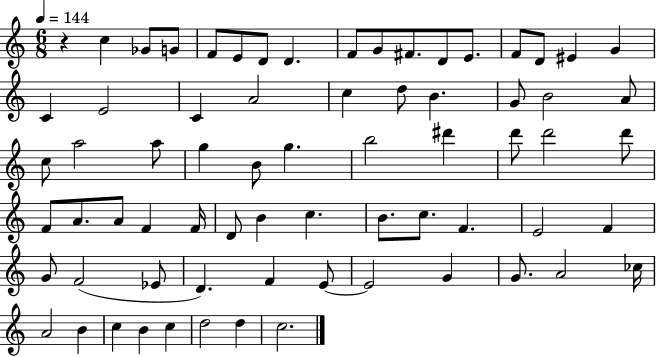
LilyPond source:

{
  \clef treble
  \numericTimeSignature
  \time 6/8
  \key c \major
  \tempo 4 = 144
  r4 c''4 ges'8 g'8 | f'8 e'8 d'8 d'4. | f'8 g'8 fis'8. d'8 e'8. | f'8 d'8 eis'4 g'4 | \break c'4 e'2 | c'4 a'2 | c''4 d''8 b'4. | g'8 b'2 a'8 | \break c''8 a''2 a''8 | g''4 b'8 g''4. | b''2 dis'''4 | d'''8 d'''2 d'''8 | \break f'8 a'8. a'8 f'4 f'16 | d'8 b'4 c''4. | b'8. c''8. f'4. | e'2 f'4 | \break g'8 f'2( ees'8 | d'4.) f'4 e'8~ | e'2 g'4 | g'8. a'2 ces''16 | \break a'2 b'4 | c''4 b'4 c''4 | d''2 d''4 | c''2. | \break \bar "|."
}